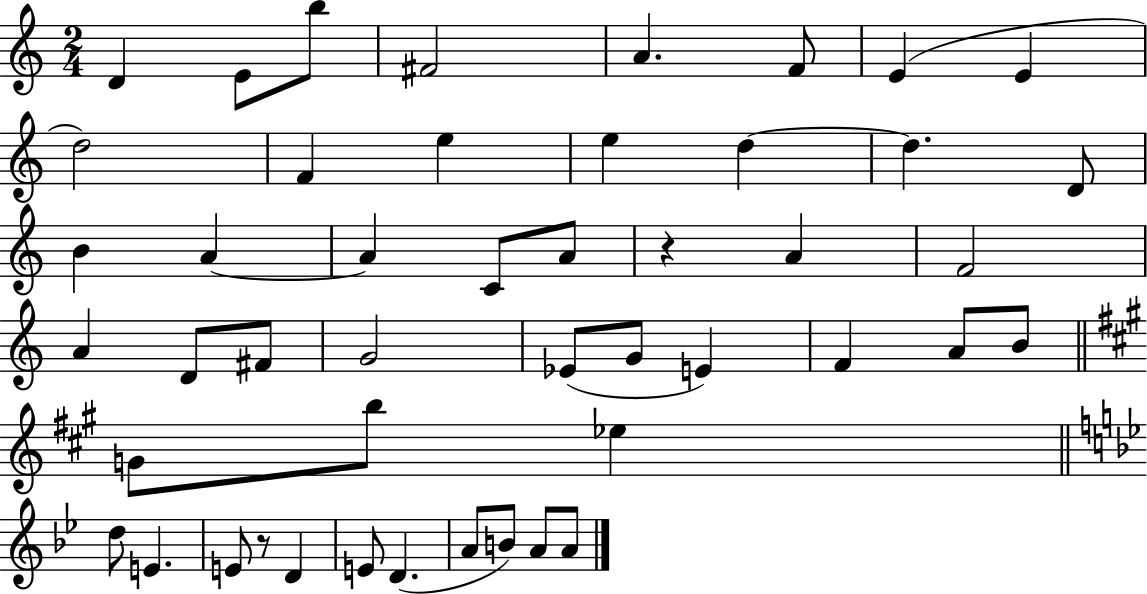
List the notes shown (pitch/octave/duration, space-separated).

D4/q E4/e B5/e F#4/h A4/q. F4/e E4/q E4/q D5/h F4/q E5/q E5/q D5/q D5/q. D4/e B4/q A4/q A4/q C4/e A4/e R/q A4/q F4/h A4/q D4/e F#4/e G4/h Eb4/e G4/e E4/q F4/q A4/e B4/e G4/e B5/e Eb5/q D5/e E4/q. E4/e R/e D4/q E4/e D4/q. A4/e B4/e A4/e A4/e